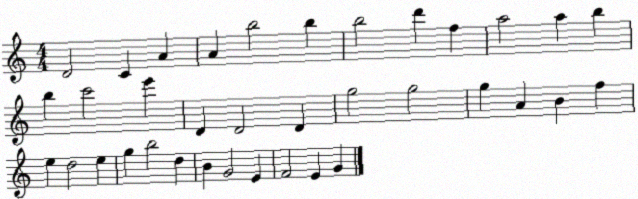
X:1
T:
M:4/4
L:1/8
K:C
D4 C2 A2 | A2 b4 b2 | b4 d'2 f2 | a4 a2 b2 |
b2 c'4 e'2 | D2 D4 D2 | g4 g4 | g2 A2 B2 f2 |
e2 d4 e2 | g2 b4 d2 | B2 G4 E2 | F4 E2 G2 |]